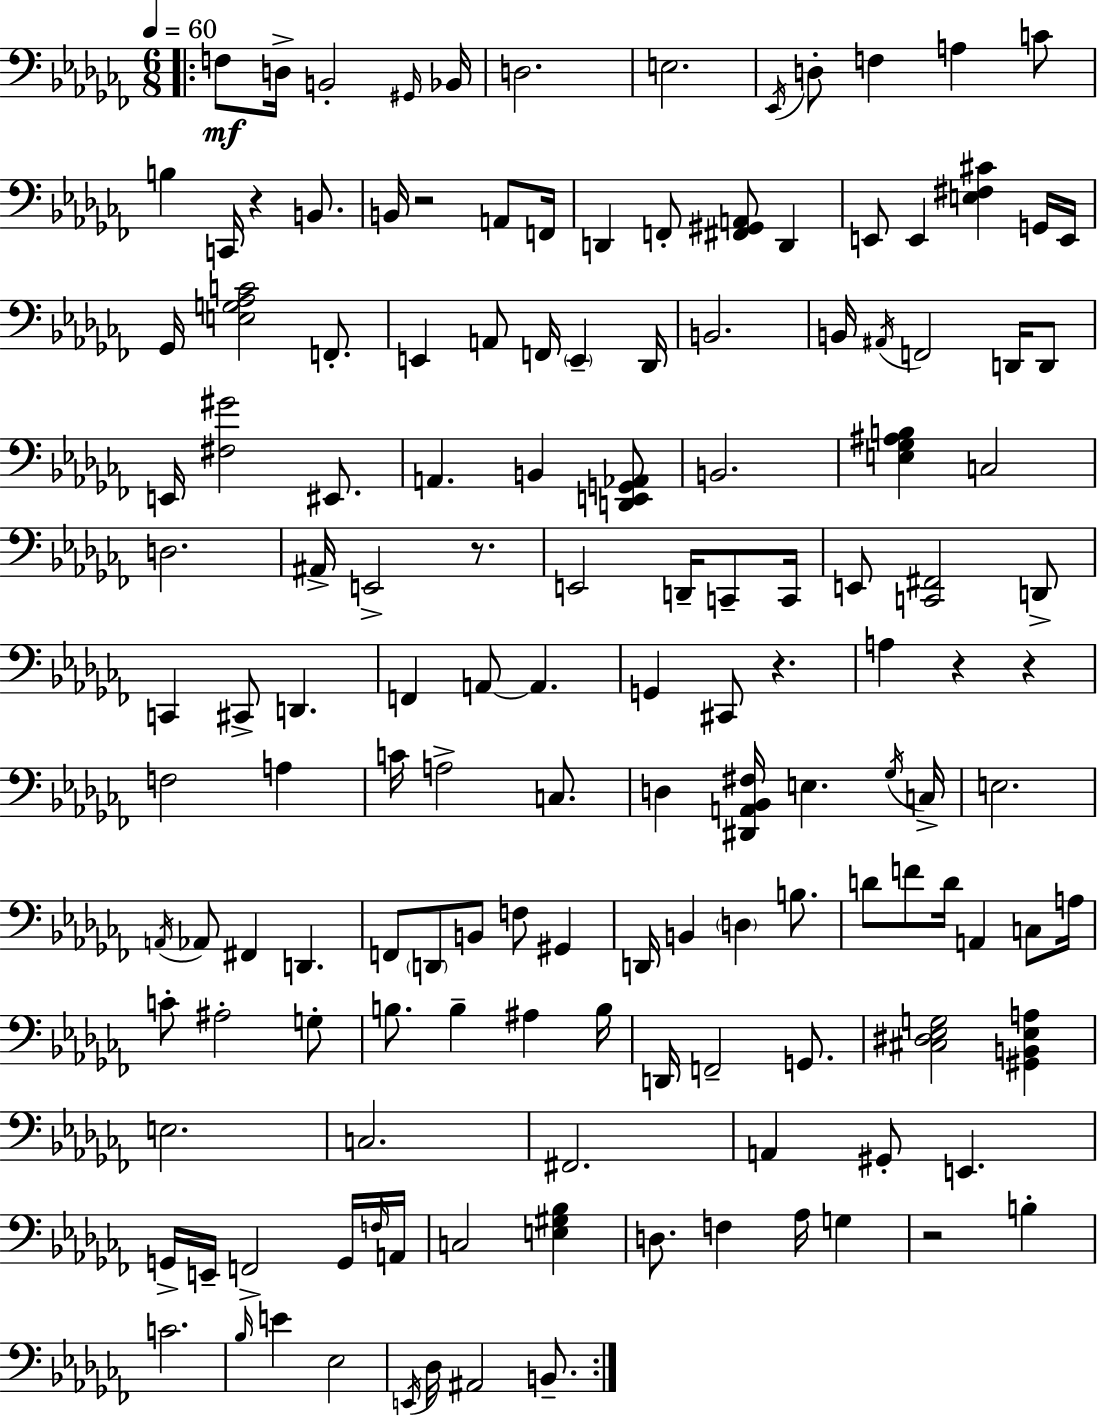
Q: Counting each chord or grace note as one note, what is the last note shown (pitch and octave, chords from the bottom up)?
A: B2